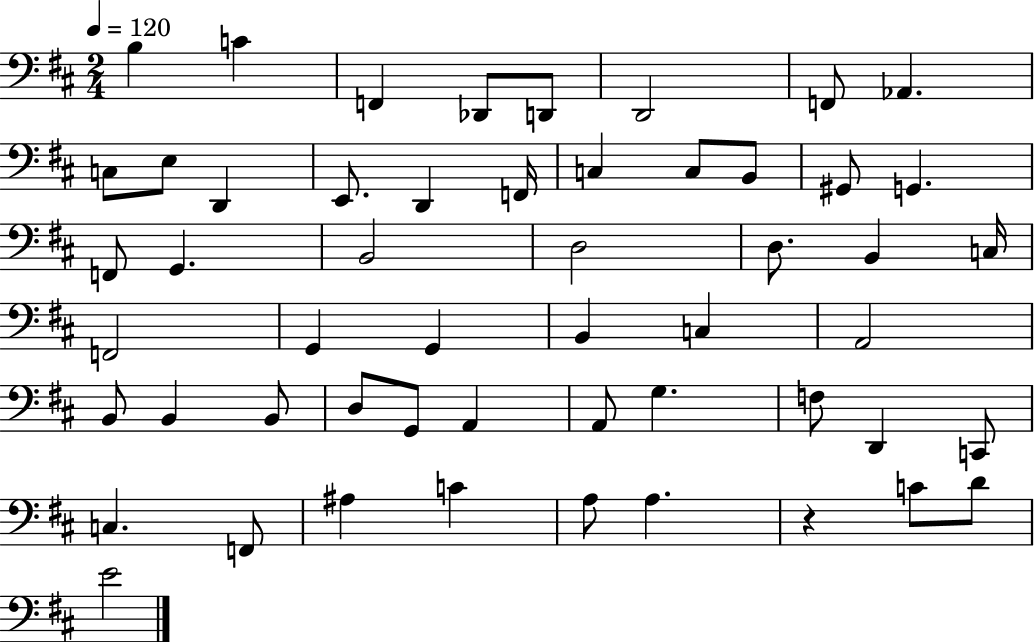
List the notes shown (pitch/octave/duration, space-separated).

B3/q C4/q F2/q Db2/e D2/e D2/h F2/e Ab2/q. C3/e E3/e D2/q E2/e. D2/q F2/s C3/q C3/e B2/e G#2/e G2/q. F2/e G2/q. B2/h D3/h D3/e. B2/q C3/s F2/h G2/q G2/q B2/q C3/q A2/h B2/e B2/q B2/e D3/e G2/e A2/q A2/e G3/q. F3/e D2/q C2/e C3/q. F2/e A#3/q C4/q A3/e A3/q. R/q C4/e D4/e E4/h